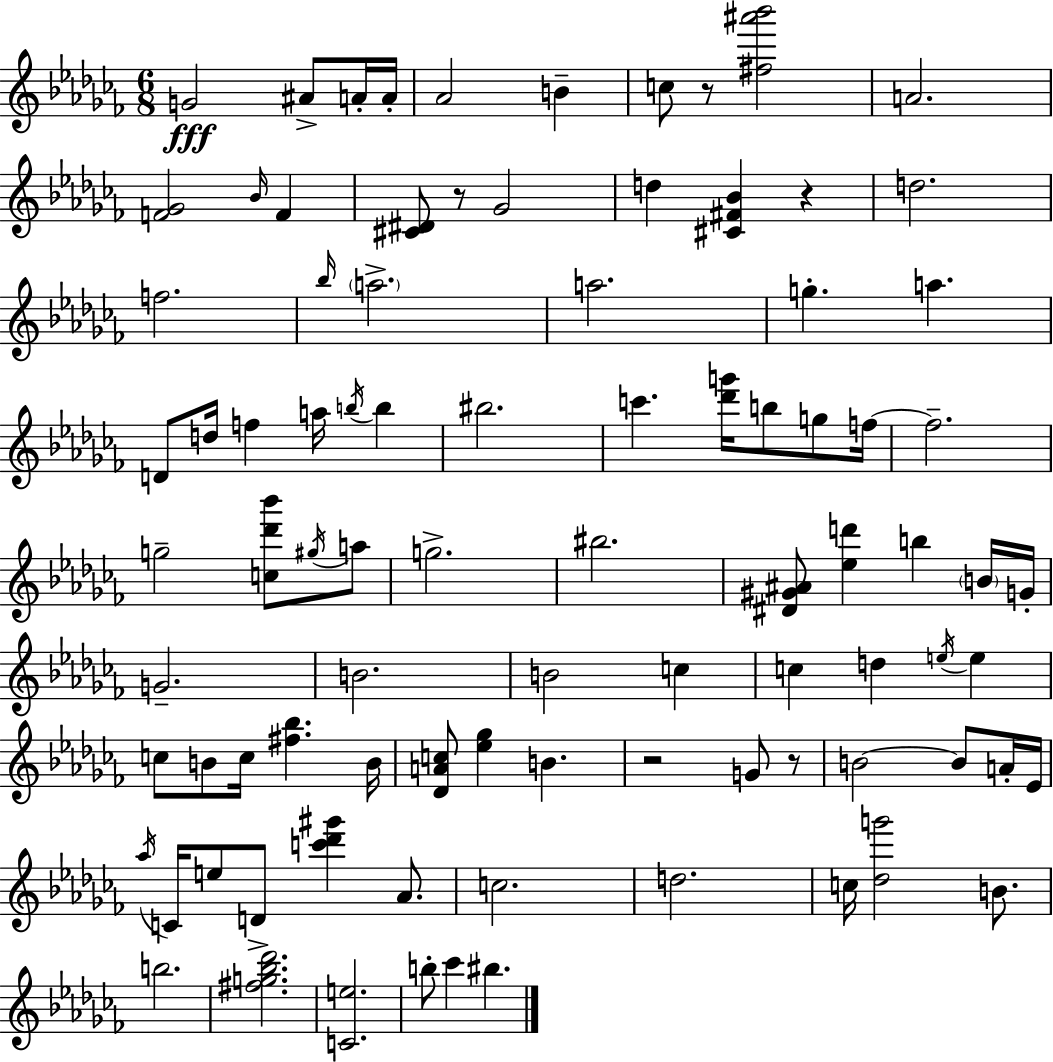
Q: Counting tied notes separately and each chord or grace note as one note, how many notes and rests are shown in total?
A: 90